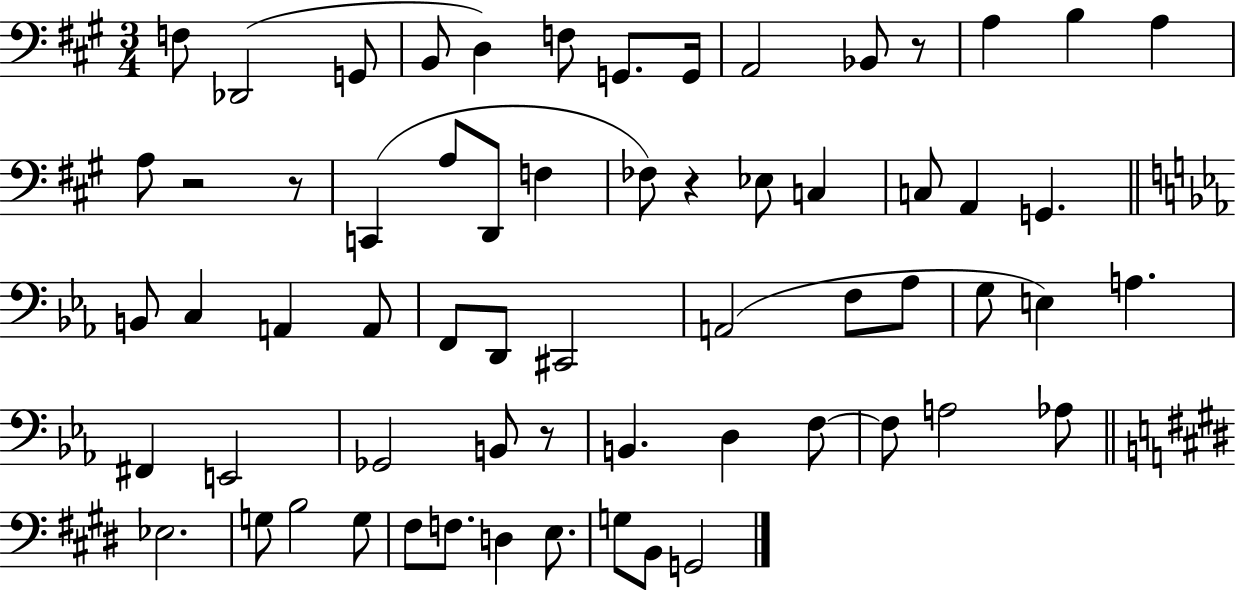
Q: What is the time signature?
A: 3/4